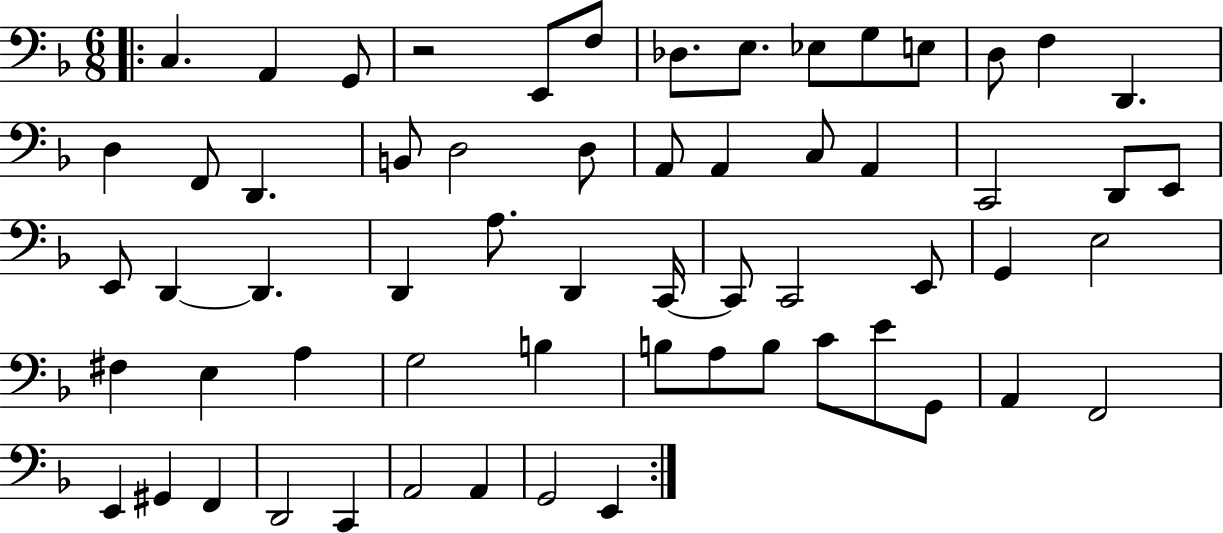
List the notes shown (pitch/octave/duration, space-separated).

C3/q. A2/q G2/e R/h E2/e F3/e Db3/e. E3/e. Eb3/e G3/e E3/e D3/e F3/q D2/q. D3/q F2/e D2/q. B2/e D3/h D3/e A2/e A2/q C3/e A2/q C2/h D2/e E2/e E2/e D2/q D2/q. D2/q A3/e. D2/q C2/s C2/e C2/h E2/e G2/q E3/h F#3/q E3/q A3/q G3/h B3/q B3/e A3/e B3/e C4/e E4/e G2/e A2/q F2/h E2/q G#2/q F2/q D2/h C2/q A2/h A2/q G2/h E2/q